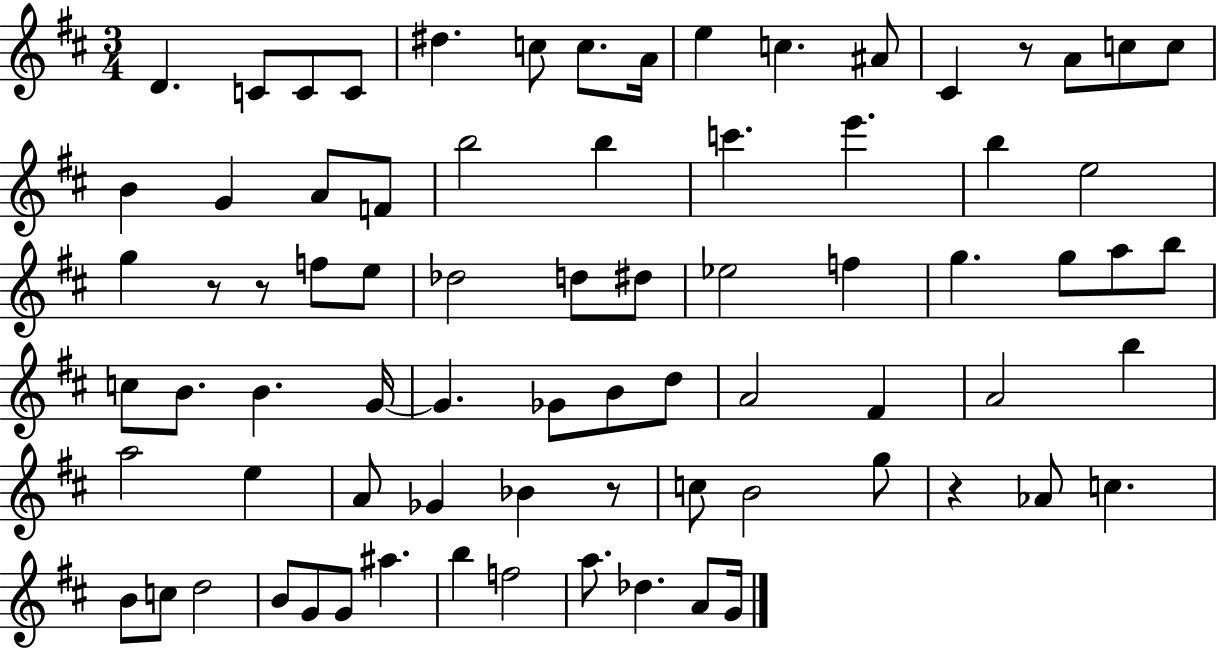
D4/q. C4/e C4/e C4/e D#5/q. C5/e C5/e. A4/s E5/q C5/q. A#4/e C#4/q R/e A4/e C5/e C5/e B4/q G4/q A4/e F4/e B5/h B5/q C6/q. E6/q. B5/q E5/h G5/q R/e R/e F5/e E5/e Db5/h D5/e D#5/e Eb5/h F5/q G5/q. G5/e A5/e B5/e C5/e B4/e. B4/q. G4/s G4/q. Gb4/e B4/e D5/e A4/h F#4/q A4/h B5/q A5/h E5/q A4/e Gb4/q Bb4/q R/e C5/e B4/h G5/e R/q Ab4/e C5/q. B4/e C5/e D5/h B4/e G4/e G4/e A#5/q. B5/q F5/h A5/e. Db5/q. A4/e G4/s